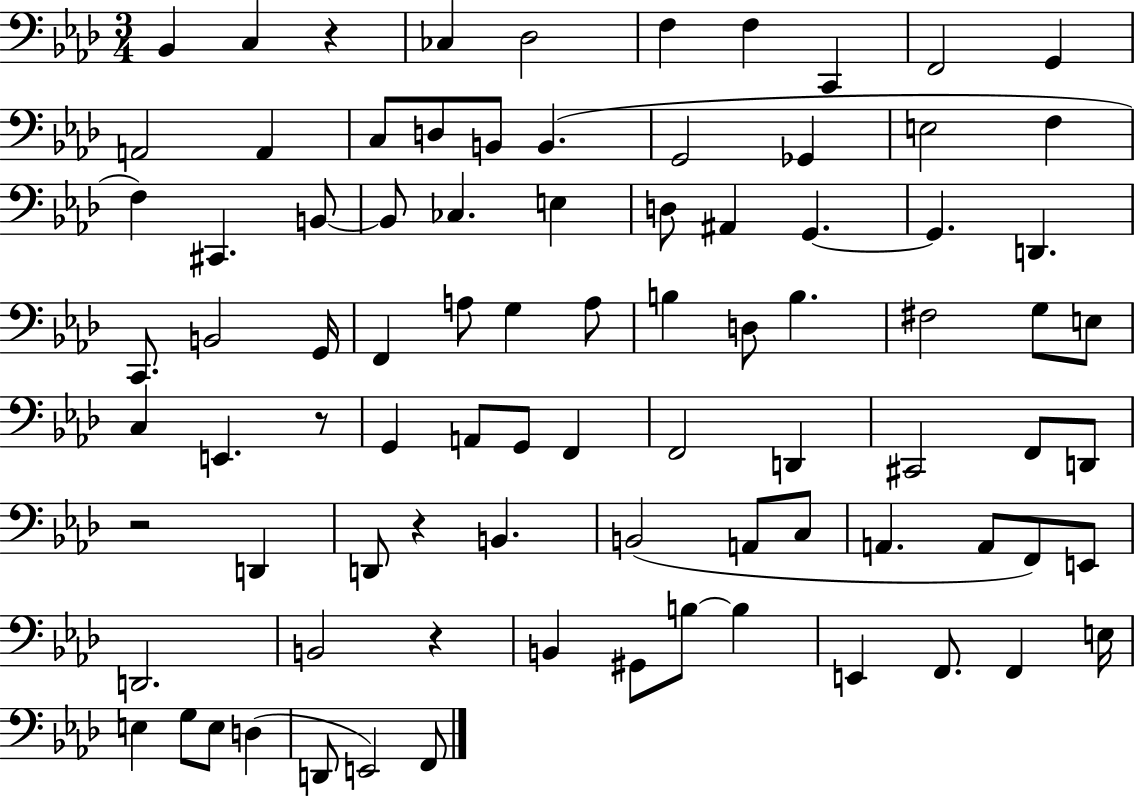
X:1
T:
M:3/4
L:1/8
K:Ab clef=bass
B,,2 C,2 z2 | _C,2 D,4 | F,2 F,2 C,,2 | F,,4 G,,2 |
=A,,4 =A,,2 | C, =D, =B,, (=B,,3 | G,,4 _G,,2 | =E,4 F,2 |
F,2) ^C,,3 =B,,- | =B,, _C,3 =E,2 | =D, ^A,,2 G,,3- | G,,3 =D,,3 |
C,,3/2 =B,,4 G,,/2 | F,,2 =A, G,2 =A, | =B,2 =D, =B,3 | ^F,4 G, =E, |
C,2 =E,,3 z | G,,2 =A,, G,, F,,2 | F,,4 =D,,2 | ^C,,4 F,, =D,, |
z4 =D,,2 | =D,, z2 =B,,3 | (=B,,4 =A,, C, | =A,,3 =A,, F,,) =E,, |
=D,,6 | =B,,4 z2 | =B,,2 ^G,, =B,- =B,2 | =E,,2 F,,3/2 F,,2 =E,/2 |
=E,2 G, =E, (=D,2 | =D,, =E,,4) F,, |]